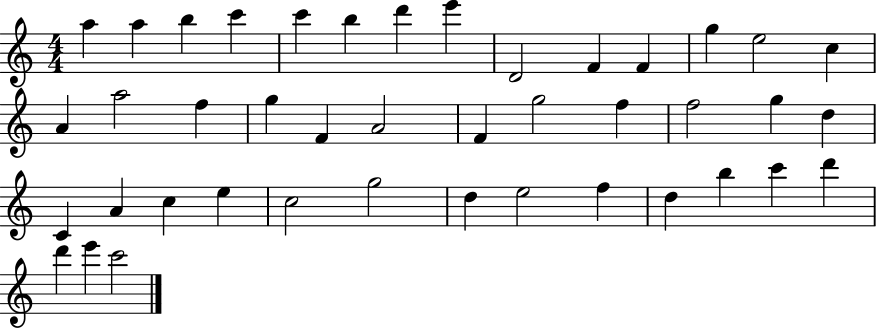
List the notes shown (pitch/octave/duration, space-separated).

A5/q A5/q B5/q C6/q C6/q B5/q D6/q E6/q D4/h F4/q F4/q G5/q E5/h C5/q A4/q A5/h F5/q G5/q F4/q A4/h F4/q G5/h F5/q F5/h G5/q D5/q C4/q A4/q C5/q E5/q C5/h G5/h D5/q E5/h F5/q D5/q B5/q C6/q D6/q D6/q E6/q C6/h